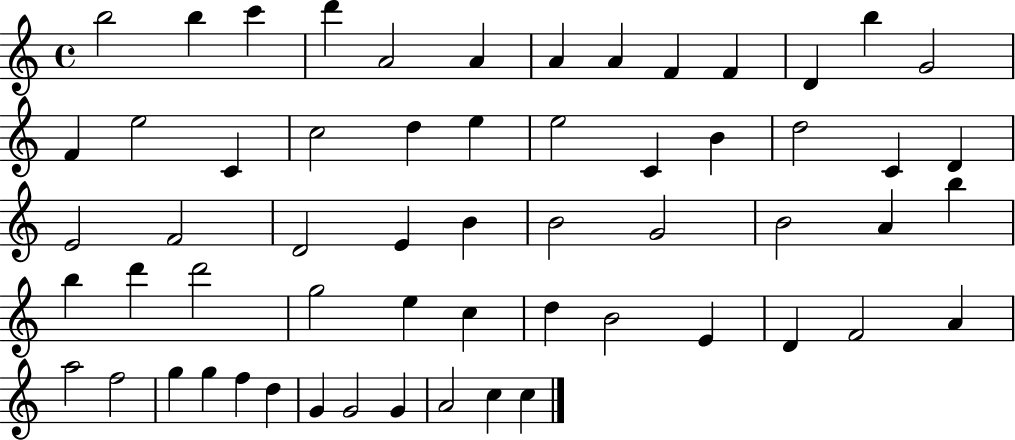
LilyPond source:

{
  \clef treble
  \time 4/4
  \defaultTimeSignature
  \key c \major
  b''2 b''4 c'''4 | d'''4 a'2 a'4 | a'4 a'4 f'4 f'4 | d'4 b''4 g'2 | \break f'4 e''2 c'4 | c''2 d''4 e''4 | e''2 c'4 b'4 | d''2 c'4 d'4 | \break e'2 f'2 | d'2 e'4 b'4 | b'2 g'2 | b'2 a'4 b''4 | \break b''4 d'''4 d'''2 | g''2 e''4 c''4 | d''4 b'2 e'4 | d'4 f'2 a'4 | \break a''2 f''2 | g''4 g''4 f''4 d''4 | g'4 g'2 g'4 | a'2 c''4 c''4 | \break \bar "|."
}